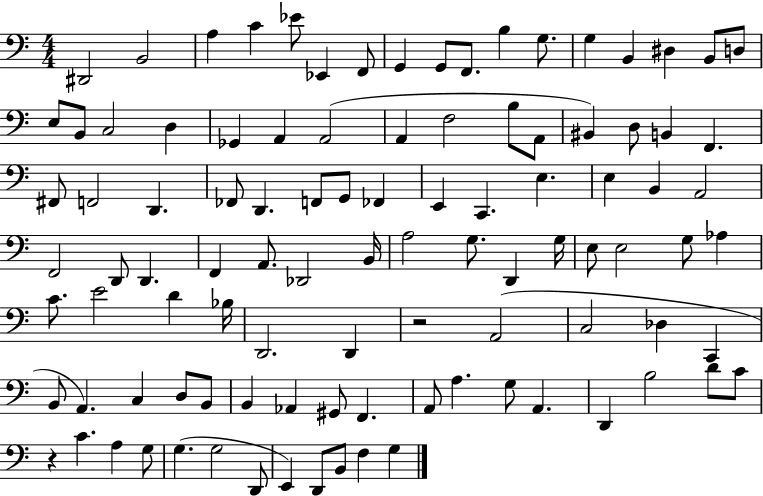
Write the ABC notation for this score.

X:1
T:
M:4/4
L:1/8
K:C clef=bass
^D,,4 B,,4 | A,2 C2 _E _E,,2 F,, | G,,2 G,, F,,3/2 B,2 G,3/2 | G,2 B,,2 ^D,2 B,, =D, |
E, B,, C,4 D,2 | _G,,2 A,,2 (A,,4 | A,,2 F,4 B, A,, | ^B,,2) D, =B,,2 F,,3 |
^F,, =F,,4 D,,3 | _F,, D,,3 =F,, G,, _F,,2 | E,,2 C,,3 E,3 | E,2 B,,2 A,,4 |
F,,4 D,, D,,3 | F,,2 A,,3/2 _D,,4 B,,/2 | A,4 G,3/2 D,,2 G,/2 | E, E,4 G, _A,2 |
C3/2 E4 D2 _B,/2 | D,,6 D,,2 | z4 (A,,4 | C,4 _D,2 C,,2 |
B,, A,,3) C,2 D, B,, | B,,2 _A,,2 ^G,, F,,3 | A,, A,3 G, A,,3 | D,,2 B,4 D C |
z2 C3 A,2 G, | (G,3 G,4 D,, | E,,2) D,, B,, F,2 G,2 |]